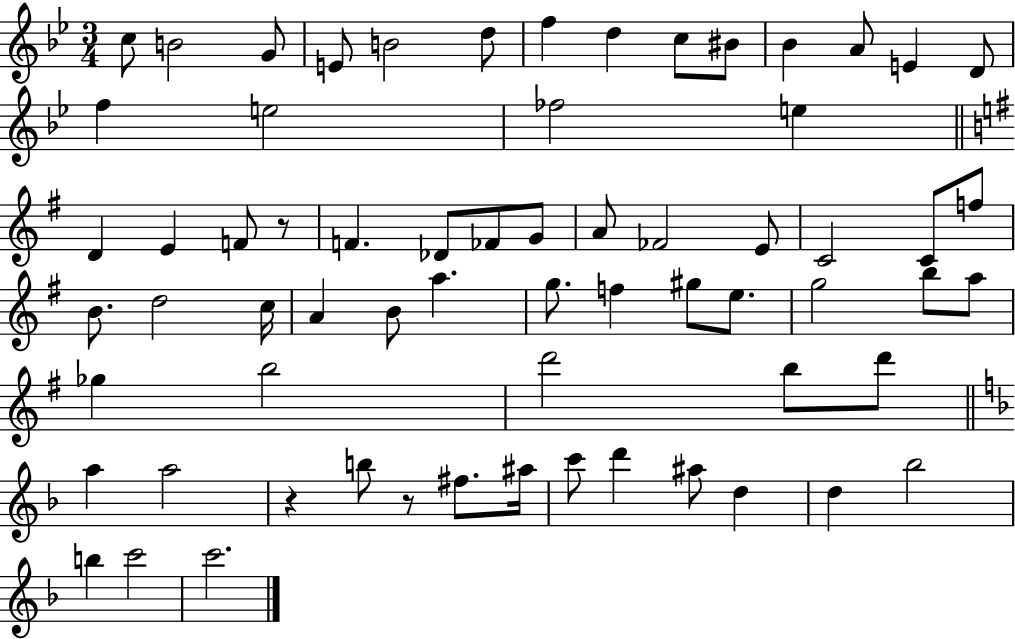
{
  \clef treble
  \numericTimeSignature
  \time 3/4
  \key bes \major
  c''8 b'2 g'8 | e'8 b'2 d''8 | f''4 d''4 c''8 bis'8 | bes'4 a'8 e'4 d'8 | \break f''4 e''2 | fes''2 e''4 | \bar "||" \break \key e \minor d'4 e'4 f'8 r8 | f'4. des'8 fes'8 g'8 | a'8 fes'2 e'8 | c'2 c'8 f''8 | \break b'8. d''2 c''16 | a'4 b'8 a''4. | g''8. f''4 gis''8 e''8. | g''2 b''8 a''8 | \break ges''4 b''2 | d'''2 b''8 d'''8 | \bar "||" \break \key d \minor a''4 a''2 | r4 b''8 r8 fis''8. ais''16 | c'''8 d'''4 ais''8 d''4 | d''4 bes''2 | \break b''4 c'''2 | c'''2. | \bar "|."
}